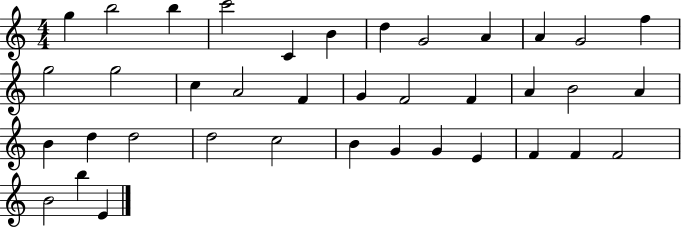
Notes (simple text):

G5/q B5/h B5/q C6/h C4/q B4/q D5/q G4/h A4/q A4/q G4/h F5/q G5/h G5/h C5/q A4/h F4/q G4/q F4/h F4/q A4/q B4/h A4/q B4/q D5/q D5/h D5/h C5/h B4/q G4/q G4/q E4/q F4/q F4/q F4/h B4/h B5/q E4/q